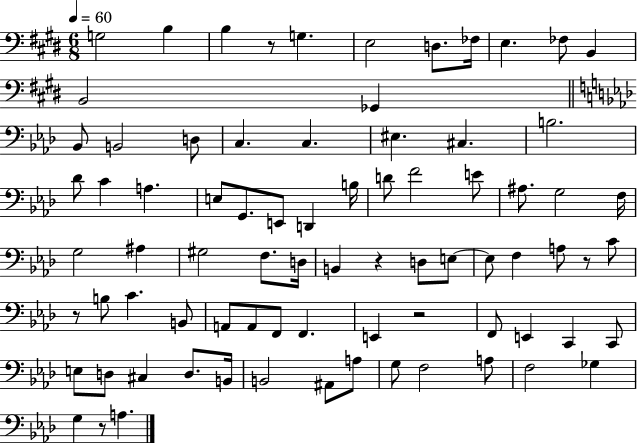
G3/h B3/q B3/q R/e G3/q. E3/h D3/e. Fb3/s E3/q. Fb3/e B2/q B2/h Gb2/q Bb2/e B2/h D3/e C3/q. C3/q. E#3/q. C#3/q. B3/h. Db4/e C4/q A3/q. E3/e G2/e. E2/e D2/q B3/s D4/e F4/h E4/e A#3/e. G3/h F3/s G3/h A#3/q G#3/h F3/e. D3/s B2/q R/q D3/e E3/e E3/e F3/q A3/e R/e C4/e R/e B3/e C4/q. B2/e A2/e A2/e F2/e F2/q. E2/q R/h F2/e E2/q C2/q C2/e E3/e D3/e C#3/q D3/e. B2/s B2/h A#2/e A3/e G3/e F3/h A3/e F3/h Gb3/q G3/q R/e A3/q.